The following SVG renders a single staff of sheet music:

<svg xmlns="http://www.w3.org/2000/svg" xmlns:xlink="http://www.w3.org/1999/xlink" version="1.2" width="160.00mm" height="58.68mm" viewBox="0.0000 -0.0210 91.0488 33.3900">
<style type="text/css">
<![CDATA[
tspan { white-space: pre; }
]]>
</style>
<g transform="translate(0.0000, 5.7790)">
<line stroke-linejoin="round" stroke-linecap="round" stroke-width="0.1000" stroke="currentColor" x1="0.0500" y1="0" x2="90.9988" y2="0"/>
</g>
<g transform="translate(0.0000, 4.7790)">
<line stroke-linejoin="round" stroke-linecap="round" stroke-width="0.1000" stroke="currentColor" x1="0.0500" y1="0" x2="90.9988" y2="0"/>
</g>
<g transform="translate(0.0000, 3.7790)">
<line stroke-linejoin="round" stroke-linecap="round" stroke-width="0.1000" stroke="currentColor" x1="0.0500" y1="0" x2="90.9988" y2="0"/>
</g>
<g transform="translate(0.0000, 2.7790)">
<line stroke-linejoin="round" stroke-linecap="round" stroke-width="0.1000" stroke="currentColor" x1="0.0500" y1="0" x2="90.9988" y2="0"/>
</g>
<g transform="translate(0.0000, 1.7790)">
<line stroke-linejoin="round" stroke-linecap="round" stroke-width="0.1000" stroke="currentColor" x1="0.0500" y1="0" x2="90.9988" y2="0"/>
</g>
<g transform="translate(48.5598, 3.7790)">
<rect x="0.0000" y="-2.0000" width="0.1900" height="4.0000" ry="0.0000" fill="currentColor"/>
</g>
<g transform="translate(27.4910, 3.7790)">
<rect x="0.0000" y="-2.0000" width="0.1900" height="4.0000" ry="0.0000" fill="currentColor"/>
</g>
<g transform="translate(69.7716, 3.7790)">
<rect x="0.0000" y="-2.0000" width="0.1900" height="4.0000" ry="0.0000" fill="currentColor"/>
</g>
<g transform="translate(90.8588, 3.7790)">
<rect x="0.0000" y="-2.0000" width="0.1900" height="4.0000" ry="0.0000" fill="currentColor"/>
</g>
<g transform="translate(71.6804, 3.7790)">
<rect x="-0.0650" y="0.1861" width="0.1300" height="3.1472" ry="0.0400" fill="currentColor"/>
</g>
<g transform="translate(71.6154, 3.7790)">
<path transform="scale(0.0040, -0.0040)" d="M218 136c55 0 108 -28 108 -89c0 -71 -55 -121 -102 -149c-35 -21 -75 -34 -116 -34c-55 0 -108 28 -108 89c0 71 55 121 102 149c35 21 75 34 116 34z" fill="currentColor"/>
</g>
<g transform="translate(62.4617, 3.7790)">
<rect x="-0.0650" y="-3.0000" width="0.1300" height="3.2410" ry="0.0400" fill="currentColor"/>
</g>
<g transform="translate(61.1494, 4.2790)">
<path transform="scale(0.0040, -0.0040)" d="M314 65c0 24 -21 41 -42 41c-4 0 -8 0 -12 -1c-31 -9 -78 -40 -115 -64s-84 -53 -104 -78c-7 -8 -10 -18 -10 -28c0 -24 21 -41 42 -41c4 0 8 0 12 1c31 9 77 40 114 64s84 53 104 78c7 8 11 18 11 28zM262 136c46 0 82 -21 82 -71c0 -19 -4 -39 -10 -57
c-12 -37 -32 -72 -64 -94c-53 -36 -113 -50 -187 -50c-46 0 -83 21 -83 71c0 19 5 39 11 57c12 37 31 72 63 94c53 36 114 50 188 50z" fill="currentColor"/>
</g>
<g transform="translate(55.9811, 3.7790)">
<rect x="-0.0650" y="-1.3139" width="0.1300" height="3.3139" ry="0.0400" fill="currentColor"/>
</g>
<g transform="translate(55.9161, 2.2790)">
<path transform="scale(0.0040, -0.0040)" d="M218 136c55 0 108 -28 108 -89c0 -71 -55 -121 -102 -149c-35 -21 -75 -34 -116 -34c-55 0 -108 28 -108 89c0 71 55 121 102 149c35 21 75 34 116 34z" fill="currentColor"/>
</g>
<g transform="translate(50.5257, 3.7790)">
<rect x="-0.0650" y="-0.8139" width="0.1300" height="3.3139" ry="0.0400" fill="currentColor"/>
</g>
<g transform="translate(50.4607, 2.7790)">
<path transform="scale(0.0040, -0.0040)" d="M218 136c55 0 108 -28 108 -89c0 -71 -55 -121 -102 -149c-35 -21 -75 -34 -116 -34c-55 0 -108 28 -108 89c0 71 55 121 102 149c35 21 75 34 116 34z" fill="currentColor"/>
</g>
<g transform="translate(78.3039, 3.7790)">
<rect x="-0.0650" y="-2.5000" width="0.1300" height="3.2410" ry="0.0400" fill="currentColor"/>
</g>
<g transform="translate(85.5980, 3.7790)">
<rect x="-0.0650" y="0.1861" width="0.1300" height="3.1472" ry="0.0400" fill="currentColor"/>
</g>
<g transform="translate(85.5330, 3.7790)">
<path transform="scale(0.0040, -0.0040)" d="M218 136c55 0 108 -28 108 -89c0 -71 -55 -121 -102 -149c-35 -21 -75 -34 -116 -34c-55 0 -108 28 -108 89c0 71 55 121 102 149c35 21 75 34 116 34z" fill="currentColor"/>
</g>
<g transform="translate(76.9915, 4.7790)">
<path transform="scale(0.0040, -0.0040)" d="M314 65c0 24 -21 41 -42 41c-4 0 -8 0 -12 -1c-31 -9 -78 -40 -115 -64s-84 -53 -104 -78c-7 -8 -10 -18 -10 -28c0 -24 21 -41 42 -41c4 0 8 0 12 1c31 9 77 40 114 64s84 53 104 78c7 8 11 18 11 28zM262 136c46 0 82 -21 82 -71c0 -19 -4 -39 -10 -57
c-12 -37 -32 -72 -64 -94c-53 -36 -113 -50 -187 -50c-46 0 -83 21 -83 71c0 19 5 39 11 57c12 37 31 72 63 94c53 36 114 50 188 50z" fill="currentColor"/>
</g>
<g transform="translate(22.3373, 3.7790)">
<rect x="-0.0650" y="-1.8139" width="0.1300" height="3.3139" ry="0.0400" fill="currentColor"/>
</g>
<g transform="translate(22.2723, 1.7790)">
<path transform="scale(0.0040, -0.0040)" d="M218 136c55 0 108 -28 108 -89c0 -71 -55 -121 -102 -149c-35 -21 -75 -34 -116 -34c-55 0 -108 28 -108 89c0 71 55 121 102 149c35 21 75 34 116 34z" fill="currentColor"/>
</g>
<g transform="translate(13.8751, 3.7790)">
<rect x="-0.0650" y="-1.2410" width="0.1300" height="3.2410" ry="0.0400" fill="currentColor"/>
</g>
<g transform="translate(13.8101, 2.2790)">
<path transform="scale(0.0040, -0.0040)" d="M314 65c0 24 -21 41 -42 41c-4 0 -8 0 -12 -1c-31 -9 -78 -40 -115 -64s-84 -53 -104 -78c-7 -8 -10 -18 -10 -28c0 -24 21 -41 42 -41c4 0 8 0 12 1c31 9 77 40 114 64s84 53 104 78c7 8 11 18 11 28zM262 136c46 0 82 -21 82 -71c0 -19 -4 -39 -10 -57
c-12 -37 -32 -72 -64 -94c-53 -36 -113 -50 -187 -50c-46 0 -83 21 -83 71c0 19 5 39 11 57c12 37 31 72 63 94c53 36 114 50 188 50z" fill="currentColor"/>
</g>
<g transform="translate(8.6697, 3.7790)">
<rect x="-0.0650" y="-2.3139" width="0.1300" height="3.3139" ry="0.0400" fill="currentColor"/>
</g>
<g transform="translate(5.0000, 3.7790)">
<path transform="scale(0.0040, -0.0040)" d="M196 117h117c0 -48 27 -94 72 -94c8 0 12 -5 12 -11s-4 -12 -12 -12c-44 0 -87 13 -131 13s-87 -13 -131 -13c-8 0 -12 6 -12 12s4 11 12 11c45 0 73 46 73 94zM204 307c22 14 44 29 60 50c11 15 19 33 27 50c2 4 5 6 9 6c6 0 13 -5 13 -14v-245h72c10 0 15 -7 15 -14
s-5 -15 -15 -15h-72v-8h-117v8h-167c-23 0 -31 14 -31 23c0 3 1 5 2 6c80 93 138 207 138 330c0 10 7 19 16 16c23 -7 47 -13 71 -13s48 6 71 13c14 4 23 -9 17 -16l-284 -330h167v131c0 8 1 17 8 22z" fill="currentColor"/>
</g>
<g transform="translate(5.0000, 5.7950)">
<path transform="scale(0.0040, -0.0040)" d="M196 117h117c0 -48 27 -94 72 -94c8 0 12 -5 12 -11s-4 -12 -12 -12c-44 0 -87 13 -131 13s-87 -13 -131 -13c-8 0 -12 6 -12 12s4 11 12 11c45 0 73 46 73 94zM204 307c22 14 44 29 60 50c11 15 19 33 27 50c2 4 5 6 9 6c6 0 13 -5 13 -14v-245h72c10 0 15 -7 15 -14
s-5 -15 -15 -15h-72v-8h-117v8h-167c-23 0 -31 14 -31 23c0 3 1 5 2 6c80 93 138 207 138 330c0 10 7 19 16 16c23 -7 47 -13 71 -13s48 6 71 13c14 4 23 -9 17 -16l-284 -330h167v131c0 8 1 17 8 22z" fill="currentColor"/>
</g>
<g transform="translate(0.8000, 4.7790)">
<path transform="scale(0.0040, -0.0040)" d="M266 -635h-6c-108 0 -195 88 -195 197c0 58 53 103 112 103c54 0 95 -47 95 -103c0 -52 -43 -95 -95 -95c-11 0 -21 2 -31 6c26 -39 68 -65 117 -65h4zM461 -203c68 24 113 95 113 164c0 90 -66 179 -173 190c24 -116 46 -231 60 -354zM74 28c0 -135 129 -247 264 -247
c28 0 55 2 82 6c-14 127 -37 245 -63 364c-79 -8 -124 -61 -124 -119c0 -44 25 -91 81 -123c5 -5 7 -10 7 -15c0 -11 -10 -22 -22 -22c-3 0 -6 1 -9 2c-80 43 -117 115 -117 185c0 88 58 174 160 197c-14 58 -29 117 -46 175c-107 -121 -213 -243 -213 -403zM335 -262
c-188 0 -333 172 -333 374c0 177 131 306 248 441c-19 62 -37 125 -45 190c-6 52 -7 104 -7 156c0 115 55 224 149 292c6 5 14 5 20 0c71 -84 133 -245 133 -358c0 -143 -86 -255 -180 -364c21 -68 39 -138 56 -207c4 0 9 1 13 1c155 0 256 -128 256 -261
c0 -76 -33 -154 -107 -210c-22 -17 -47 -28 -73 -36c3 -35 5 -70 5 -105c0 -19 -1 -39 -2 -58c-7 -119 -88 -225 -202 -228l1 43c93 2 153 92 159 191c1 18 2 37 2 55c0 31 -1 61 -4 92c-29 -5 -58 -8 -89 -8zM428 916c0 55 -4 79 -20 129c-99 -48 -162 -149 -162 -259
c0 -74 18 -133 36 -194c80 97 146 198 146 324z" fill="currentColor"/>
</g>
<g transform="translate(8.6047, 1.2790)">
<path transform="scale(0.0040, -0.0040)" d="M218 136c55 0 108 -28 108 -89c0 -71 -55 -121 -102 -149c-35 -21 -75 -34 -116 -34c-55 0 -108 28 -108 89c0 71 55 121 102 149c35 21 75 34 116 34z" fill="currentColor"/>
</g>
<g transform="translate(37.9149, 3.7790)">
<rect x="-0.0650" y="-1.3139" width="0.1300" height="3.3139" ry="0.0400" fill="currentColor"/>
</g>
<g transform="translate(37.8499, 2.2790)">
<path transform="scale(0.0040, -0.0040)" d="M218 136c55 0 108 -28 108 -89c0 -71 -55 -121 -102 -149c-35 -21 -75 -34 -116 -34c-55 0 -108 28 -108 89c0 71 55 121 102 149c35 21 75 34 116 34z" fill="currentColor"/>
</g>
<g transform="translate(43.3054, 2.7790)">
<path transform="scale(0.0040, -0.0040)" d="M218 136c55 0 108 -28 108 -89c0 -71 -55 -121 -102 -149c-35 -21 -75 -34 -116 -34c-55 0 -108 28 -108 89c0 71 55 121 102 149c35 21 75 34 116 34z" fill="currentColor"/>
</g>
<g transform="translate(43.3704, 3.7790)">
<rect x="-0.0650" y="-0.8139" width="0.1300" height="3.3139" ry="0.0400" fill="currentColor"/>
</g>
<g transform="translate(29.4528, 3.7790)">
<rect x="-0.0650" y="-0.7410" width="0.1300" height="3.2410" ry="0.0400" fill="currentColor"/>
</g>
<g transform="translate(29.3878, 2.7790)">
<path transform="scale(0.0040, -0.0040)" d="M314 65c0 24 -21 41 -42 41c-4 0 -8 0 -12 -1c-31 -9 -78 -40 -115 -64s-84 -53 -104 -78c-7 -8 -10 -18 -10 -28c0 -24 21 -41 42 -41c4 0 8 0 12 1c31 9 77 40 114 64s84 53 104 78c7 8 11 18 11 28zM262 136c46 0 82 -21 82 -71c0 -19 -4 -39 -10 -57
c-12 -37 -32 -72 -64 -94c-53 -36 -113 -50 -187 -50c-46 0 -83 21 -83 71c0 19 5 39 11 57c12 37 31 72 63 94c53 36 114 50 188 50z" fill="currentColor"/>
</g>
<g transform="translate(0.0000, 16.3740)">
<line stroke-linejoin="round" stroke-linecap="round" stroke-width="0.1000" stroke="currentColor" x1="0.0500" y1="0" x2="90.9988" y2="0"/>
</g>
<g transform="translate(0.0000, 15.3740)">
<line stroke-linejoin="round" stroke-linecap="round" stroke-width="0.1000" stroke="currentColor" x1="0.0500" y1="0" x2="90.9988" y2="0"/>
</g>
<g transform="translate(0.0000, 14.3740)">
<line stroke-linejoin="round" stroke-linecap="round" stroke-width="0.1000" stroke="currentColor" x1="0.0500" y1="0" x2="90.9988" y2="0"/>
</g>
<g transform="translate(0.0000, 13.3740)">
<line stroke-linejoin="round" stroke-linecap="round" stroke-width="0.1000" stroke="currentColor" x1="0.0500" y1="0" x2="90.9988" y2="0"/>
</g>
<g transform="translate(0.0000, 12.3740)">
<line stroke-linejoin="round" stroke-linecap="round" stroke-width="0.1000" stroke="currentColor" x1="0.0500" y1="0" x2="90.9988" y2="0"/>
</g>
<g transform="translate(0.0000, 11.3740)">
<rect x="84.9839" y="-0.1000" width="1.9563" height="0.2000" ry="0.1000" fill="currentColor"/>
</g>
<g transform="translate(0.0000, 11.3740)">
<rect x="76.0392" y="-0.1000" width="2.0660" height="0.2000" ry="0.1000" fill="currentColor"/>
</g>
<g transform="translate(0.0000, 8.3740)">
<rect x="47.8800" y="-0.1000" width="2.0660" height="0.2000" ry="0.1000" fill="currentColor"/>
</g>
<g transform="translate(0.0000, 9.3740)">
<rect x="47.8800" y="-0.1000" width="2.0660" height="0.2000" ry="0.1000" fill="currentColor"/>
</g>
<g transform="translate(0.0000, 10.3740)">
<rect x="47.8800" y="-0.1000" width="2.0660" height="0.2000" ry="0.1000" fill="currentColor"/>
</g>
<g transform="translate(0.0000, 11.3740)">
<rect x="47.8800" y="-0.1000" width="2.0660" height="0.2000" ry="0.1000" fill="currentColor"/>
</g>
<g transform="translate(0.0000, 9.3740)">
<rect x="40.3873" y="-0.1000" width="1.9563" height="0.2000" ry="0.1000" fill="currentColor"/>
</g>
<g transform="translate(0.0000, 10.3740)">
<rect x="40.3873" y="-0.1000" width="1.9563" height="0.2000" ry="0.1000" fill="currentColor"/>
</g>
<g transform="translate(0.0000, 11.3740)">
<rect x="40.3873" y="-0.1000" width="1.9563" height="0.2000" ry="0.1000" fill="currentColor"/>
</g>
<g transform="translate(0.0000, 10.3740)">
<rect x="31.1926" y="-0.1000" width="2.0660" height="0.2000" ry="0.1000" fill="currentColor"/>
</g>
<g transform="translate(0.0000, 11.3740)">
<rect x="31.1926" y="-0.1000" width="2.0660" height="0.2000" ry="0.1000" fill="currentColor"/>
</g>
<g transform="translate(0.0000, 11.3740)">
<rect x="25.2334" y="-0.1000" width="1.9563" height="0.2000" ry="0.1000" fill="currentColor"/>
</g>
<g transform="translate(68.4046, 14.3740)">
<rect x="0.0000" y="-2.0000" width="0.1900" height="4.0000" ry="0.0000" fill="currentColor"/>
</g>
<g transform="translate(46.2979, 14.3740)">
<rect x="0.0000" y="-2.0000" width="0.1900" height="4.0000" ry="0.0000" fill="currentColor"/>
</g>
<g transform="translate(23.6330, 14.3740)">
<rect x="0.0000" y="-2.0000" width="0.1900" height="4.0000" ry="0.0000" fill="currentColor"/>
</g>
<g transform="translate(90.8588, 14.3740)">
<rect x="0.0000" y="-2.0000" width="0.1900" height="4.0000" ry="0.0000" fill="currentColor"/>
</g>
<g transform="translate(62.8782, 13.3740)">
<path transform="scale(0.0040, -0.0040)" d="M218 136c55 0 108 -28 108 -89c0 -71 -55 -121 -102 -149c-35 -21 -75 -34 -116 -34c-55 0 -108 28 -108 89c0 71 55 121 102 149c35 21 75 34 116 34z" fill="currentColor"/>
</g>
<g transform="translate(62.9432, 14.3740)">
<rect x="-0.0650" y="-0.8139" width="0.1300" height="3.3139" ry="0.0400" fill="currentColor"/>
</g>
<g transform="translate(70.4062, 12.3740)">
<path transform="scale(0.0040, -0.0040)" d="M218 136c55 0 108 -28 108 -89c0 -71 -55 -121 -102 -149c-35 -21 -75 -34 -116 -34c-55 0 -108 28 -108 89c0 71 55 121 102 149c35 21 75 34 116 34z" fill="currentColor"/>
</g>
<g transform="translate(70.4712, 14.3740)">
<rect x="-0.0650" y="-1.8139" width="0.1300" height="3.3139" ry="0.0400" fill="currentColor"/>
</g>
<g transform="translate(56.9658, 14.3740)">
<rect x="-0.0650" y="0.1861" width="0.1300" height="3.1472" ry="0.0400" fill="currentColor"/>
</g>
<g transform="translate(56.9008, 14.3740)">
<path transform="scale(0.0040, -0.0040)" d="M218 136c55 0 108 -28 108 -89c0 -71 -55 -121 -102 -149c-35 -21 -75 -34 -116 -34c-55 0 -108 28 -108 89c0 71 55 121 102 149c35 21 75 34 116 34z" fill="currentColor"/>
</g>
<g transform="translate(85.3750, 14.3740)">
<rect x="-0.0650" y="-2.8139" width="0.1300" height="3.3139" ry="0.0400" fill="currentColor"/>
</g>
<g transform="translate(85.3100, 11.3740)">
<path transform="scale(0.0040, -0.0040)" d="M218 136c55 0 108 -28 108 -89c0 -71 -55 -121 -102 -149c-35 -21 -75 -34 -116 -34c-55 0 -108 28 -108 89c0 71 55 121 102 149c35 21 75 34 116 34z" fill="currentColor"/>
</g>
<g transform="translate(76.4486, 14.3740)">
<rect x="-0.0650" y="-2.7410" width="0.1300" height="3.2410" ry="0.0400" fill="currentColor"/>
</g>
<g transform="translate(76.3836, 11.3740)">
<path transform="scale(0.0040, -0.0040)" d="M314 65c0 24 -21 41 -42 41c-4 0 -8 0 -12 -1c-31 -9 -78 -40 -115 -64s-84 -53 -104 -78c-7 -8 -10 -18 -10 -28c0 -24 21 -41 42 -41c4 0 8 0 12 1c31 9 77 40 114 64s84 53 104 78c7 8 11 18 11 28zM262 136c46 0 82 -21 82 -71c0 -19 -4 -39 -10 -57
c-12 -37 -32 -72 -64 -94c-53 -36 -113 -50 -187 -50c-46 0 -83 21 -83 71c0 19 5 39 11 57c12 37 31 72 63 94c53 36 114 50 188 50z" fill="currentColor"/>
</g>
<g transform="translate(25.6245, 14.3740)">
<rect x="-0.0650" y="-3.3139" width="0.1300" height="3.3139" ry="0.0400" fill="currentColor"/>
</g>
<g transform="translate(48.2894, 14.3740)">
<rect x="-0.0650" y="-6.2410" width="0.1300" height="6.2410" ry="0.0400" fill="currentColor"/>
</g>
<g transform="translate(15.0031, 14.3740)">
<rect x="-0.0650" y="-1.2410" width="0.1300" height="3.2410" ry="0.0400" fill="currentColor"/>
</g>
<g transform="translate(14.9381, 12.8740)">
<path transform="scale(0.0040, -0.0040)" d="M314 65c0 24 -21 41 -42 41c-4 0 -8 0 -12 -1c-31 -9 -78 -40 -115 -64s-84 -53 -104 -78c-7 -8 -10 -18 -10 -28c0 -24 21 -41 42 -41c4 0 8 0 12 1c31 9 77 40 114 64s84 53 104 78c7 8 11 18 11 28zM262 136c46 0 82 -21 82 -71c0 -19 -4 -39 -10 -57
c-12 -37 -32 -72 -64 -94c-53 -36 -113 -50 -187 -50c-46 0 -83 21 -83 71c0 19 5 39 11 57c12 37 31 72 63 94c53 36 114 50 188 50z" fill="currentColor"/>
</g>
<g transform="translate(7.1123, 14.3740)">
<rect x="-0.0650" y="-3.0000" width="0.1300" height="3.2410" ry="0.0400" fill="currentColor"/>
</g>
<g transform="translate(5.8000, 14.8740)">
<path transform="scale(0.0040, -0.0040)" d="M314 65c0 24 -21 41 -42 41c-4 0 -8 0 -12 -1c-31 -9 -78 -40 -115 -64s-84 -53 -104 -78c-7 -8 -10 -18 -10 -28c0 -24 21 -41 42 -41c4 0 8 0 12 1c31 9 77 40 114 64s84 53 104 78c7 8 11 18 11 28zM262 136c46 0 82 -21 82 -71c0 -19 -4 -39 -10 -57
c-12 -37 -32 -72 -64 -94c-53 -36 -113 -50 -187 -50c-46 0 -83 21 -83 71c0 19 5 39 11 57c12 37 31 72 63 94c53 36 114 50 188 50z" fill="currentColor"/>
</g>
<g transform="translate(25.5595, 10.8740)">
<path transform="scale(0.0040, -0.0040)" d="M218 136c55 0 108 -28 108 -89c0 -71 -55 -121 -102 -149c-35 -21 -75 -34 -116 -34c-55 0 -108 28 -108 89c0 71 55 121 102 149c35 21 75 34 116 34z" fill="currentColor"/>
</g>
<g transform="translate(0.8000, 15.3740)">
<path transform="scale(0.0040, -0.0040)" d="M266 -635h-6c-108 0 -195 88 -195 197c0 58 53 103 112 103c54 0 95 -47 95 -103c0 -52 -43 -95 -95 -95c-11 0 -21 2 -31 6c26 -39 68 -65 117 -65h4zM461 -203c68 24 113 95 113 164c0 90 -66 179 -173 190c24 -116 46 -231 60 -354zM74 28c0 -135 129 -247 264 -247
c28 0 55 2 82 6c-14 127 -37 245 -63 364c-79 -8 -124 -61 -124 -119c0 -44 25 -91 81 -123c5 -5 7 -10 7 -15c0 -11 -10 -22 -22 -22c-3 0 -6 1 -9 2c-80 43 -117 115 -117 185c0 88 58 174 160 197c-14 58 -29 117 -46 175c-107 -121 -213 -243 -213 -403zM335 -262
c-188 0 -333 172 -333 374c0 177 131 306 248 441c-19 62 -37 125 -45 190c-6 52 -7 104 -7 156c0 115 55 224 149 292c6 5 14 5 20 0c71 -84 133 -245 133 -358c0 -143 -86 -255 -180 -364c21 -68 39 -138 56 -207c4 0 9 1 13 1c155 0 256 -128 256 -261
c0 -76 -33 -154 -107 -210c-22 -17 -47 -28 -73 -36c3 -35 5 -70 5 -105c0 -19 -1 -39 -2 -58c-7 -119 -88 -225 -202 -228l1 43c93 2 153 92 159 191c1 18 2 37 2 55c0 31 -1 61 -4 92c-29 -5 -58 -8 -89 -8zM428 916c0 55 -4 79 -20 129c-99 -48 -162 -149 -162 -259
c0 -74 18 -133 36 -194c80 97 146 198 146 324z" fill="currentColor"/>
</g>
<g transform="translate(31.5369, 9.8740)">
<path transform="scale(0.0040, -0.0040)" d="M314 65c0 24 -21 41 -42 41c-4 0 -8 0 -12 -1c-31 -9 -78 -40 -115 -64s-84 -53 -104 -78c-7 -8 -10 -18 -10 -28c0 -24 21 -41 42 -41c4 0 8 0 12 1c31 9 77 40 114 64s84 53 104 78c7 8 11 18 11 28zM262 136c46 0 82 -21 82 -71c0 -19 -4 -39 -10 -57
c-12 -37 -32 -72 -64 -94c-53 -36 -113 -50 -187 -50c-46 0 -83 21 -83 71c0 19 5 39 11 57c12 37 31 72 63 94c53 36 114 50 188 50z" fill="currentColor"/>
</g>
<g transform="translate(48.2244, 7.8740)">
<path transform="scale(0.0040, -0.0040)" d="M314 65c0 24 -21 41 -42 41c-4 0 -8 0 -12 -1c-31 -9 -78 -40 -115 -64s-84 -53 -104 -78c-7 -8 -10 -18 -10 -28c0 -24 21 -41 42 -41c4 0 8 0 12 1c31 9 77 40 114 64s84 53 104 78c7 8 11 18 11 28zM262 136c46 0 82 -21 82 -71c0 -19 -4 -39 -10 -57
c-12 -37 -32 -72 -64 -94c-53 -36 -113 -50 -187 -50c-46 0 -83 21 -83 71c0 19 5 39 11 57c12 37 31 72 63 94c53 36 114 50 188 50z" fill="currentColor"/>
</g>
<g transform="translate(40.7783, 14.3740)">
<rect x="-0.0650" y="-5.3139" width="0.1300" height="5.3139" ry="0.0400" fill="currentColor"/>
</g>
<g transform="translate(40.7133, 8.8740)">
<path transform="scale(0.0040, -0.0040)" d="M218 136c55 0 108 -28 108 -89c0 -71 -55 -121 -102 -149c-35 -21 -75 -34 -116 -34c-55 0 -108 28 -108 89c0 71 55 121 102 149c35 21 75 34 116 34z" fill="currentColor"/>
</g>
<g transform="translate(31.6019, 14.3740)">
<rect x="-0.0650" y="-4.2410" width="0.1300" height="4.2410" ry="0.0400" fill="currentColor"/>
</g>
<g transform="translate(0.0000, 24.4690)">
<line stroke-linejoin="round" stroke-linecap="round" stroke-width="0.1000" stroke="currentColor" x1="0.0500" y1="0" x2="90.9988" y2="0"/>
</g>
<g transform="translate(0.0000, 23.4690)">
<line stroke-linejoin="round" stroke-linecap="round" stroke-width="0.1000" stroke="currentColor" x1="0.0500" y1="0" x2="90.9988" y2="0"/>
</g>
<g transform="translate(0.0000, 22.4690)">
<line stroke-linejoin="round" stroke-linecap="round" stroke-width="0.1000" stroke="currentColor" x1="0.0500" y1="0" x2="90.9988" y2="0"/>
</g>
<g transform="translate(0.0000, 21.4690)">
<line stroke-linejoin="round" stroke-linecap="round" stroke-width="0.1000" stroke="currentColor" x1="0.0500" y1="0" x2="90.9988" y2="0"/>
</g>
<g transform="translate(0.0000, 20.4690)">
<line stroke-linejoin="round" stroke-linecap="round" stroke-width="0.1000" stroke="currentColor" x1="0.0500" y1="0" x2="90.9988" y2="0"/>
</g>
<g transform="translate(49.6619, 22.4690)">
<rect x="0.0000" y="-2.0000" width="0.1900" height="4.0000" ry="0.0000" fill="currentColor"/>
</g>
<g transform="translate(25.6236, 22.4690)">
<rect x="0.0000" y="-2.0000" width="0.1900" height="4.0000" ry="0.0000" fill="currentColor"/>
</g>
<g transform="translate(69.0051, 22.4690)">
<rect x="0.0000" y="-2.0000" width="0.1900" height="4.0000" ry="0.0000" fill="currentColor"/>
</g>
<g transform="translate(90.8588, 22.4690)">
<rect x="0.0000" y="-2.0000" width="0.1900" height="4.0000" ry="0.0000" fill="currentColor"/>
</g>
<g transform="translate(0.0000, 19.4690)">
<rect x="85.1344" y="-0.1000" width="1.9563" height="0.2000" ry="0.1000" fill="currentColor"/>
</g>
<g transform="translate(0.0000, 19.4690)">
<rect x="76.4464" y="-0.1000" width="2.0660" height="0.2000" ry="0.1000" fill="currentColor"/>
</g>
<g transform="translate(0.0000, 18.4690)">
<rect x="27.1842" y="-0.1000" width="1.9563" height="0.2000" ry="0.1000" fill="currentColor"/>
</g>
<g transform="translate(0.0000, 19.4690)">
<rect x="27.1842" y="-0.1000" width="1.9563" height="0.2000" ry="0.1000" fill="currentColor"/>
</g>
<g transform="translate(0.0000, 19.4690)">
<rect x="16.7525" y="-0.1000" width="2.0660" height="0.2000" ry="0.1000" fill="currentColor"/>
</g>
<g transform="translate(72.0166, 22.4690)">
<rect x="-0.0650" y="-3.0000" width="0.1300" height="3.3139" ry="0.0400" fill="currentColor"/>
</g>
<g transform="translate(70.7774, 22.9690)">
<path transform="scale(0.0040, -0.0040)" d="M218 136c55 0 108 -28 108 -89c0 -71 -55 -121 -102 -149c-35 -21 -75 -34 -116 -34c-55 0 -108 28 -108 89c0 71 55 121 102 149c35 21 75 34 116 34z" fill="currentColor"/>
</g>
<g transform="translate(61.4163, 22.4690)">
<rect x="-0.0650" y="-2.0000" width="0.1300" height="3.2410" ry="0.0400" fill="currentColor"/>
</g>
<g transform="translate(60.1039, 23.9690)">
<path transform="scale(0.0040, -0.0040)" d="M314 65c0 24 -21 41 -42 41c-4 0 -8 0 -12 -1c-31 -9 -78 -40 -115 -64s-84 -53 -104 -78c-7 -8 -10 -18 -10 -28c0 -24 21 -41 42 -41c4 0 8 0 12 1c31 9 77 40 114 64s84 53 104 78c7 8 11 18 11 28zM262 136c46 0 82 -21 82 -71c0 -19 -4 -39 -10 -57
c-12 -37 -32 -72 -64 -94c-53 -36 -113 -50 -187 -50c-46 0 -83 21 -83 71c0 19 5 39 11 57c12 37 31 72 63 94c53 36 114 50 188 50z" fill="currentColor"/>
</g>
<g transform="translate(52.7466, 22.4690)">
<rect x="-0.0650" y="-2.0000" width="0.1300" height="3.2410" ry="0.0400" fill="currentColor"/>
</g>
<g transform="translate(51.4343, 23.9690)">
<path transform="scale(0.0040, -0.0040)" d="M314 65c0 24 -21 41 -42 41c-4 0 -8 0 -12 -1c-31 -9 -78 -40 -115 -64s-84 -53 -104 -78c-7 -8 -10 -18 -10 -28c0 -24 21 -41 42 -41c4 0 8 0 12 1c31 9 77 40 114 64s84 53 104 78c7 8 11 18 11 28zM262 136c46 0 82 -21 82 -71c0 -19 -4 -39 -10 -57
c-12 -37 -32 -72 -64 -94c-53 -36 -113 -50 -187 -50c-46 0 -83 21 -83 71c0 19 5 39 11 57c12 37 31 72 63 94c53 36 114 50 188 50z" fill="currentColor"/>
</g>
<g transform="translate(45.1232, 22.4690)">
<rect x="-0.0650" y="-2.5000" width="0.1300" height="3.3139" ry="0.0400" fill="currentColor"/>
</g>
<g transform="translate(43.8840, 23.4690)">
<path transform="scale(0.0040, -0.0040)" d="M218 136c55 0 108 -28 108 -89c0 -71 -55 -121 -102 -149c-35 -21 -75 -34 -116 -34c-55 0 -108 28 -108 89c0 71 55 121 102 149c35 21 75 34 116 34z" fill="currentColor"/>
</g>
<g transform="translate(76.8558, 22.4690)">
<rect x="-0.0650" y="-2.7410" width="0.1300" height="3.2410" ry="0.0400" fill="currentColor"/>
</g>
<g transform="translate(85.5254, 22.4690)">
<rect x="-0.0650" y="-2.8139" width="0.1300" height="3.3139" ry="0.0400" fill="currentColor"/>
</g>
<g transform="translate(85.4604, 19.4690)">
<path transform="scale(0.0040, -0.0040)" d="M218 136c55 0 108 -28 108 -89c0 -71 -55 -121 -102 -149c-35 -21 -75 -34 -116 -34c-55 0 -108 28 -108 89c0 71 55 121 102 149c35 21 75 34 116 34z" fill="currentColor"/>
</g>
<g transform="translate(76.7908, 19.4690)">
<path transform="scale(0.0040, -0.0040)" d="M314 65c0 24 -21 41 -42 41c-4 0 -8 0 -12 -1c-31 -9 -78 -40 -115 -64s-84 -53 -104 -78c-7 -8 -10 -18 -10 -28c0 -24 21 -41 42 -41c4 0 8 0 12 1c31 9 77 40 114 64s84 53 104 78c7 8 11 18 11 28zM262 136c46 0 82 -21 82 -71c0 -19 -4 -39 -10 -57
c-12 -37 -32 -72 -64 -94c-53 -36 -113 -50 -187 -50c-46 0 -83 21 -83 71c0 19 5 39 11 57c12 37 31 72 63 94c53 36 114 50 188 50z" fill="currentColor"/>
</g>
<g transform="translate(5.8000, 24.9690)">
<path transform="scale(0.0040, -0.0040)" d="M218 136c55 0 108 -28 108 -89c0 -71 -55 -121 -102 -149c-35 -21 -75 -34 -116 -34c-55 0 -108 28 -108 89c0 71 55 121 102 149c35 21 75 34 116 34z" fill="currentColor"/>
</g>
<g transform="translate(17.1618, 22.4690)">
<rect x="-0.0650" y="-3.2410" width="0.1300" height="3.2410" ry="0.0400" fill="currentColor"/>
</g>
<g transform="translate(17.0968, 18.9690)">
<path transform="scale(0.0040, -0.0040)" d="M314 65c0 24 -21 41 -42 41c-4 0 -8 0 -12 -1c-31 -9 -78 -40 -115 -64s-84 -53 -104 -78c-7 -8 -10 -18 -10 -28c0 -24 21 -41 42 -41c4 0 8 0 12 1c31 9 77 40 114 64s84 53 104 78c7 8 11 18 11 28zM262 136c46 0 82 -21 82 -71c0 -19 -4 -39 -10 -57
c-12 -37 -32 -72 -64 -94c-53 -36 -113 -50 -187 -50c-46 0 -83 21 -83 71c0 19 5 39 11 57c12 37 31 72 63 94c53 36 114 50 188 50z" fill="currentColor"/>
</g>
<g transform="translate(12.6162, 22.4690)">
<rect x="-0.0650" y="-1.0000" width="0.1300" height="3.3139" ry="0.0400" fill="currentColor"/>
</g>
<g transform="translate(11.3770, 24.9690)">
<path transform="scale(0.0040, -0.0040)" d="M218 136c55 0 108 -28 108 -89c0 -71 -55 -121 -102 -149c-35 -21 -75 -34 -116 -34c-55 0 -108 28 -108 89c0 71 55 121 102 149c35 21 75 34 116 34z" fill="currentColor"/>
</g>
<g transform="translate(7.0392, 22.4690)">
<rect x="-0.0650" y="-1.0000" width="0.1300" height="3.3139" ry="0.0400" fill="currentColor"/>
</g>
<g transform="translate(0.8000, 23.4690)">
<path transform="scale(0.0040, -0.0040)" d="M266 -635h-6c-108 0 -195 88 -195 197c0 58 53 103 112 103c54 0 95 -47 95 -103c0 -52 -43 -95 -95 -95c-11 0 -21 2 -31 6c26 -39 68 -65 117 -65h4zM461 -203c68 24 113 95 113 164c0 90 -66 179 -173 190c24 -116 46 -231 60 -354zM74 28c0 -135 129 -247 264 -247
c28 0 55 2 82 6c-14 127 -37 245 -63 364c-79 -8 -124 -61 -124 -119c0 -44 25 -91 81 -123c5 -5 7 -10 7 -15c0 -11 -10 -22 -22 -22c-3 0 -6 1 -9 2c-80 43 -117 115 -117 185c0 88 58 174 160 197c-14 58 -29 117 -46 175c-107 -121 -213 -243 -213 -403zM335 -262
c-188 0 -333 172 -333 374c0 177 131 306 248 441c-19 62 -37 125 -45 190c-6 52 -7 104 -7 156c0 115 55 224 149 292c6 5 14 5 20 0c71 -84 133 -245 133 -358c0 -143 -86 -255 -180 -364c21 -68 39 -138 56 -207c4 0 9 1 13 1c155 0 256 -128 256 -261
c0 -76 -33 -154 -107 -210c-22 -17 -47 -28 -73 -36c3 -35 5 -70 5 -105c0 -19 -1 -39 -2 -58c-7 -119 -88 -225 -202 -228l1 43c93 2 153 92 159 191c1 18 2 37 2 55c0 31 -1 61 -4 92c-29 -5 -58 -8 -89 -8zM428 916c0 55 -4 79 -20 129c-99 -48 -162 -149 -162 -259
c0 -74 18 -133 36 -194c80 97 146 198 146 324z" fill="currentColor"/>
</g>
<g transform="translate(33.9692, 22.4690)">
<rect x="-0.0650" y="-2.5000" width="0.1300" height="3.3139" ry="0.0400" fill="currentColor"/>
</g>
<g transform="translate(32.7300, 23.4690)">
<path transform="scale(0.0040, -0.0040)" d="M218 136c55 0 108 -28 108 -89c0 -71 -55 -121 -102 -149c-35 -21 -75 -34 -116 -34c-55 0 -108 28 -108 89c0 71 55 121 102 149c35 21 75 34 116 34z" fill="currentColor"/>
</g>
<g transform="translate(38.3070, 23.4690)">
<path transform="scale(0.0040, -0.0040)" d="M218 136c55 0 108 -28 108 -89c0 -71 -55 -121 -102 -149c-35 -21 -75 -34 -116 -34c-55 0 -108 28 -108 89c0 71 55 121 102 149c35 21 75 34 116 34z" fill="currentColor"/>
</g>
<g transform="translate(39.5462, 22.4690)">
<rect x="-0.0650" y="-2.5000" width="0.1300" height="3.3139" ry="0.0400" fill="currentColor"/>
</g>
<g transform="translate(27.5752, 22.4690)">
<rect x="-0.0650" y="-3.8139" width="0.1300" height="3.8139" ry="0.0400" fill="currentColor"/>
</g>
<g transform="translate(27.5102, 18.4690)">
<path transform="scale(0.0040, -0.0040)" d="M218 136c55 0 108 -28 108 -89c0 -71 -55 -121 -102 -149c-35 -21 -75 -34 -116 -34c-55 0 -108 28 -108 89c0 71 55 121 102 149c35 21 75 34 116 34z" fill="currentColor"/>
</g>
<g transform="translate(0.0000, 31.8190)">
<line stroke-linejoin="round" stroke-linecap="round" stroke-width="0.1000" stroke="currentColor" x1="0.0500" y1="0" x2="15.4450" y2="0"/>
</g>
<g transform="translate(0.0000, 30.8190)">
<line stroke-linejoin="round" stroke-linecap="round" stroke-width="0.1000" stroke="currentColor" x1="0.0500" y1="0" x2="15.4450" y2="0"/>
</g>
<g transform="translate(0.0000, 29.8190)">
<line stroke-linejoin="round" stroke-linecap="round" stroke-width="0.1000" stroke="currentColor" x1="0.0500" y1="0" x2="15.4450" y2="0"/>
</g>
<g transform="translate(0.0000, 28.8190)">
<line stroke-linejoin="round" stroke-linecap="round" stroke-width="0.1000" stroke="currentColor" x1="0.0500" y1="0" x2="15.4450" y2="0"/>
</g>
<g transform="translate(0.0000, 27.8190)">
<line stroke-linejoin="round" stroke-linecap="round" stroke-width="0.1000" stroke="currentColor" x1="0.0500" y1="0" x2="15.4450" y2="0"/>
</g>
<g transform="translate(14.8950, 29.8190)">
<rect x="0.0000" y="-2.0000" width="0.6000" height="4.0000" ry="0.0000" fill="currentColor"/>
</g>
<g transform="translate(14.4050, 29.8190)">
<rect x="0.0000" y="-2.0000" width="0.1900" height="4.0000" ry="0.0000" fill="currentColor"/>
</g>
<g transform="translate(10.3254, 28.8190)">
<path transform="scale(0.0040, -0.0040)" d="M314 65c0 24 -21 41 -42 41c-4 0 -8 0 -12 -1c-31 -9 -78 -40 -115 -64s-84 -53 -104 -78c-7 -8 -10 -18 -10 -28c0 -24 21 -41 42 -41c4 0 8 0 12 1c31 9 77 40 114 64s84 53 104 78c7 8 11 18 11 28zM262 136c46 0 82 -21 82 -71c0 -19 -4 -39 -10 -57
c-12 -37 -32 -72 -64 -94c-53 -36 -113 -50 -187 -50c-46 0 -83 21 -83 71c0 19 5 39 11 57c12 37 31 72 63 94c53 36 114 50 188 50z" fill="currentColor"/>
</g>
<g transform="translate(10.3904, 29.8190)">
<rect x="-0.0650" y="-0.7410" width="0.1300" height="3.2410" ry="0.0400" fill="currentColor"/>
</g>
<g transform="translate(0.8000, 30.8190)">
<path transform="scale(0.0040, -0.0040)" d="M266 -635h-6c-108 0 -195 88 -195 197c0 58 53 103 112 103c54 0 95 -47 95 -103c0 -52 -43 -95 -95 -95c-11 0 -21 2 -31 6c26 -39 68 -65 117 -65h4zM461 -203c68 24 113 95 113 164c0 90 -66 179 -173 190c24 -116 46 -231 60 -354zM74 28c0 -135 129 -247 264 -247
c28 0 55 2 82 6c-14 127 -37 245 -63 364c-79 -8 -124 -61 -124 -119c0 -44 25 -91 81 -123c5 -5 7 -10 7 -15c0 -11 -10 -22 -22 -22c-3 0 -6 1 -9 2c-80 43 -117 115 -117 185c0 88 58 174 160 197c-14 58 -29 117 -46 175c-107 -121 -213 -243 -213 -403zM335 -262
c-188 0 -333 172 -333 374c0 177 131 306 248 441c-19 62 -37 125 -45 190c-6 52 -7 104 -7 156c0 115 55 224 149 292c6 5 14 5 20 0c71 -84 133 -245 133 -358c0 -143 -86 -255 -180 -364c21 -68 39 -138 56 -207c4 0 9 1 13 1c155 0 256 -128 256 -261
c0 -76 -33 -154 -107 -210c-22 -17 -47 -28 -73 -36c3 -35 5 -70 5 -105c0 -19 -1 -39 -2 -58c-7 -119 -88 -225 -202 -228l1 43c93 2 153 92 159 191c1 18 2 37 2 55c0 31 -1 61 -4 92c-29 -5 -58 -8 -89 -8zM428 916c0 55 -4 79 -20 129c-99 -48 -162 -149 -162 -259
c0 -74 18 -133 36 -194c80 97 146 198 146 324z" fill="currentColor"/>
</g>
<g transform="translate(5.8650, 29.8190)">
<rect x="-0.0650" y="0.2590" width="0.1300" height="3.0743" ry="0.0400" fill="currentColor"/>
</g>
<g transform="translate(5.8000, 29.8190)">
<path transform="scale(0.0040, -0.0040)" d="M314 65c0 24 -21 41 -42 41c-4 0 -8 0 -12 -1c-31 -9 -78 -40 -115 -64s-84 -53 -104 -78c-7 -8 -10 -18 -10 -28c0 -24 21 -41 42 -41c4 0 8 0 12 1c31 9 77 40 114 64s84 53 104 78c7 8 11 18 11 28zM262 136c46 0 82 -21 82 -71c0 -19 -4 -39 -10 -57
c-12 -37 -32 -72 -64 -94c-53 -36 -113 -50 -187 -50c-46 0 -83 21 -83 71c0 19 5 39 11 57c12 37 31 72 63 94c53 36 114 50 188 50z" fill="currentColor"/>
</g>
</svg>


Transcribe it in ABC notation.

X:1
T:
M:4/4
L:1/8
K:C
g2 e4 f2 | d4 e2 d2 | d2 e2 A4 | B2 G4 B2 |
A4 e4 | b2 d'4 f'2 | a'4 B2 d2 | f2 a4 a2 |
D2 D2 b4 | c'2 G2 G2 G2 | F4 F4 | A2 a4 a2 |
B4 d4 |]